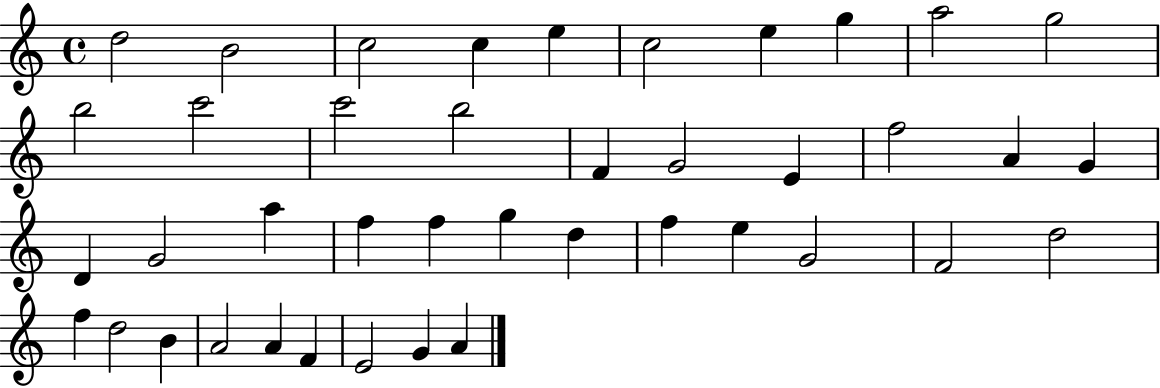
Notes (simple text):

D5/h B4/h C5/h C5/q E5/q C5/h E5/q G5/q A5/h G5/h B5/h C6/h C6/h B5/h F4/q G4/h E4/q F5/h A4/q G4/q D4/q G4/h A5/q F5/q F5/q G5/q D5/q F5/q E5/q G4/h F4/h D5/h F5/q D5/h B4/q A4/h A4/q F4/q E4/h G4/q A4/q